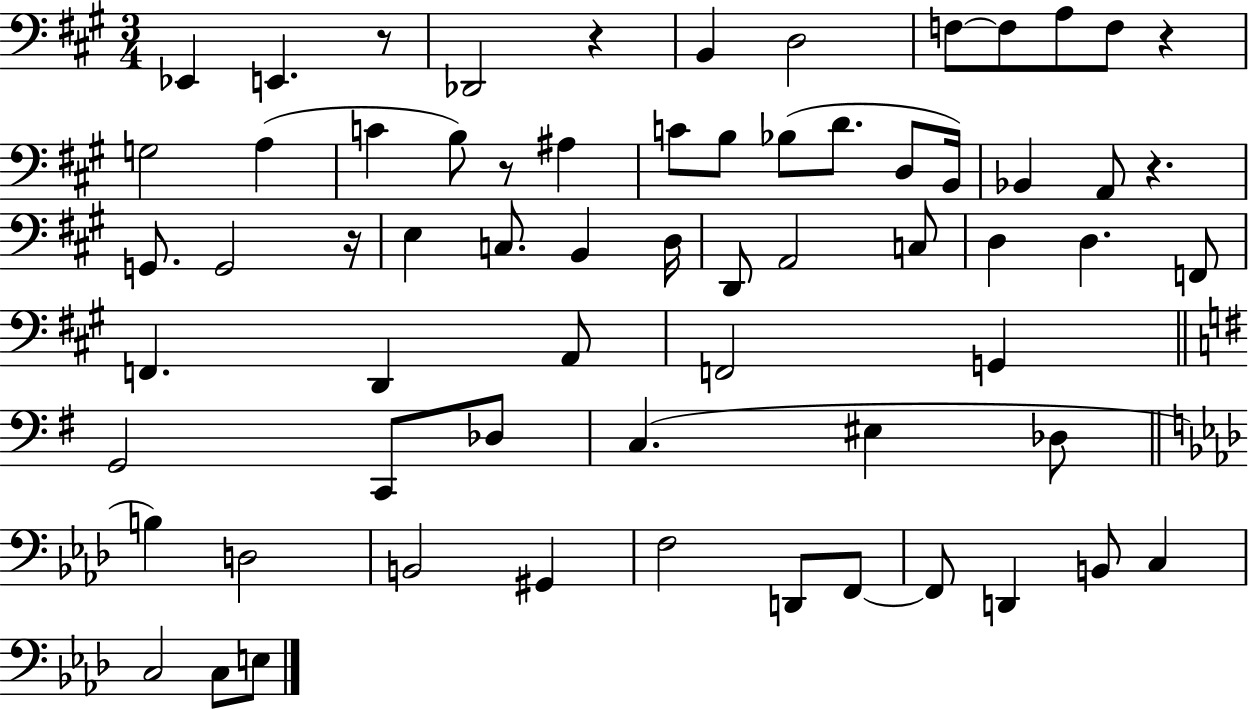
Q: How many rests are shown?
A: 6